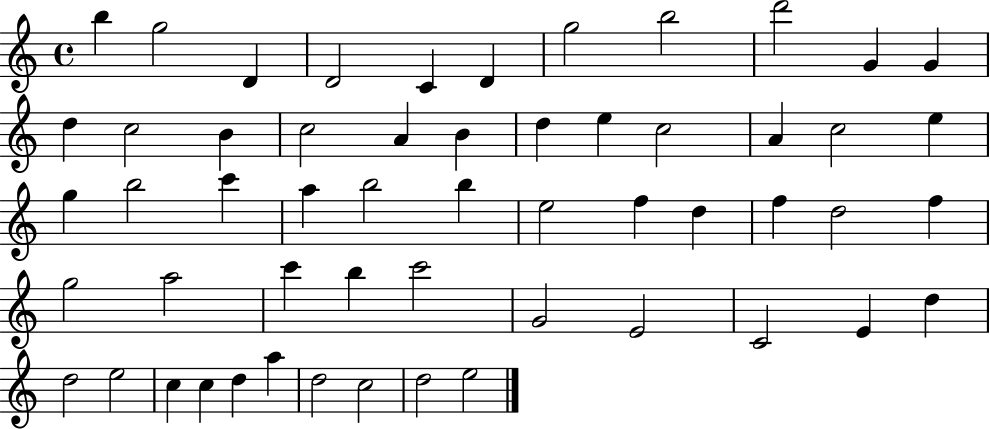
{
  \clef treble
  \time 4/4
  \defaultTimeSignature
  \key c \major
  b''4 g''2 d'4 | d'2 c'4 d'4 | g''2 b''2 | d'''2 g'4 g'4 | \break d''4 c''2 b'4 | c''2 a'4 b'4 | d''4 e''4 c''2 | a'4 c''2 e''4 | \break g''4 b''2 c'''4 | a''4 b''2 b''4 | e''2 f''4 d''4 | f''4 d''2 f''4 | \break g''2 a''2 | c'''4 b''4 c'''2 | g'2 e'2 | c'2 e'4 d''4 | \break d''2 e''2 | c''4 c''4 d''4 a''4 | d''2 c''2 | d''2 e''2 | \break \bar "|."
}